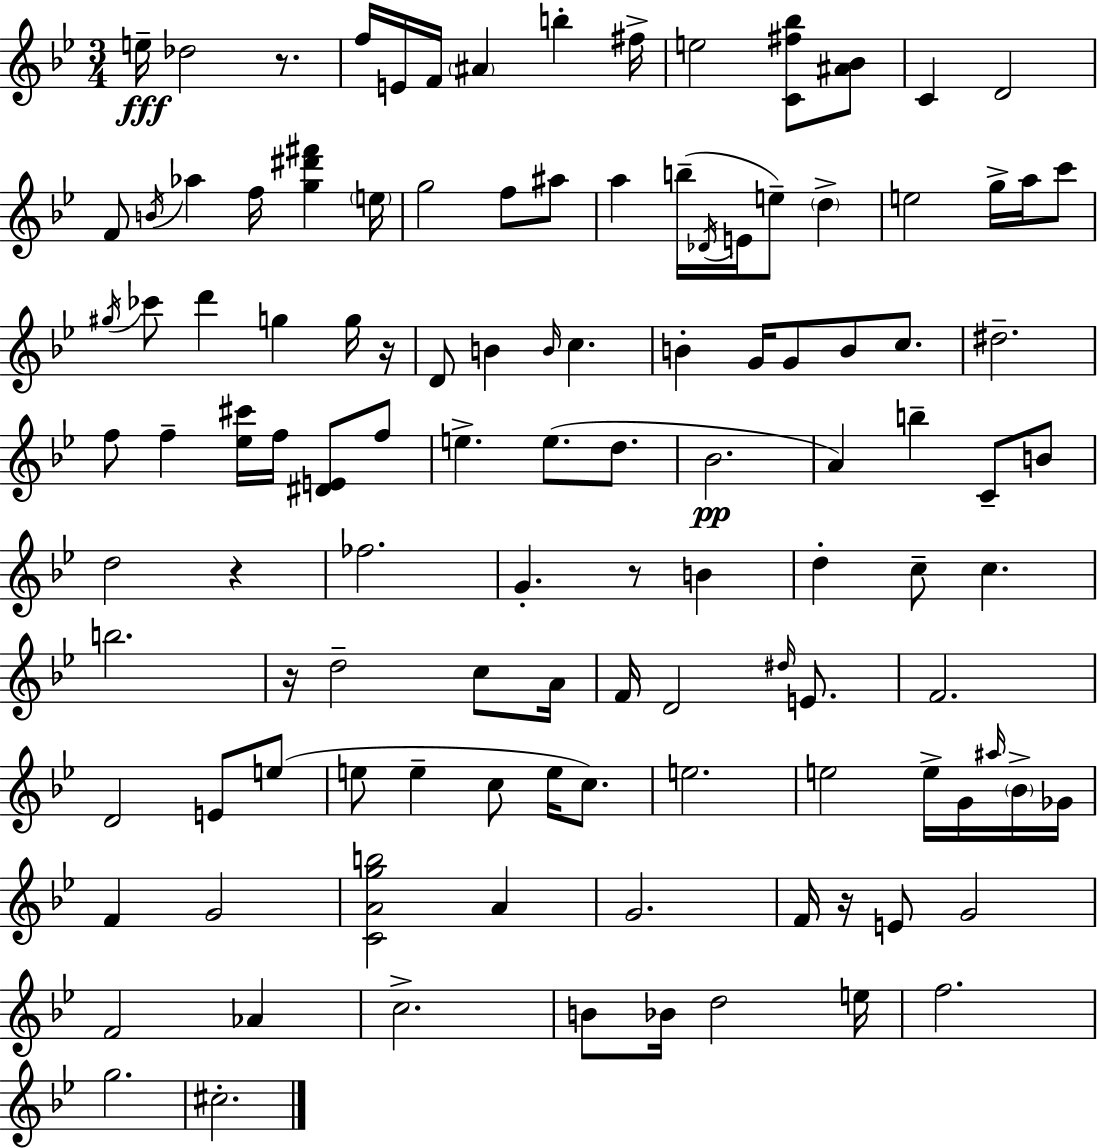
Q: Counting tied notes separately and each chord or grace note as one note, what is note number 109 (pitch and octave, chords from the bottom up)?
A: G5